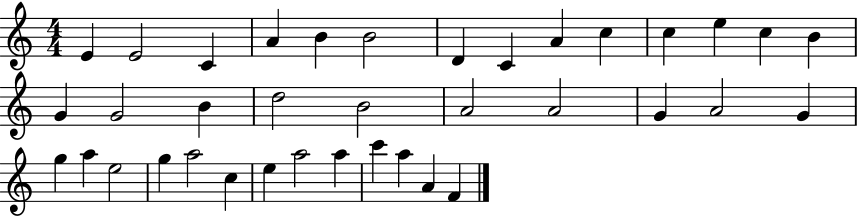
E4/q E4/h C4/q A4/q B4/q B4/h D4/q C4/q A4/q C5/q C5/q E5/q C5/q B4/q G4/q G4/h B4/q D5/h B4/h A4/h A4/h G4/q A4/h G4/q G5/q A5/q E5/h G5/q A5/h C5/q E5/q A5/h A5/q C6/q A5/q A4/q F4/q